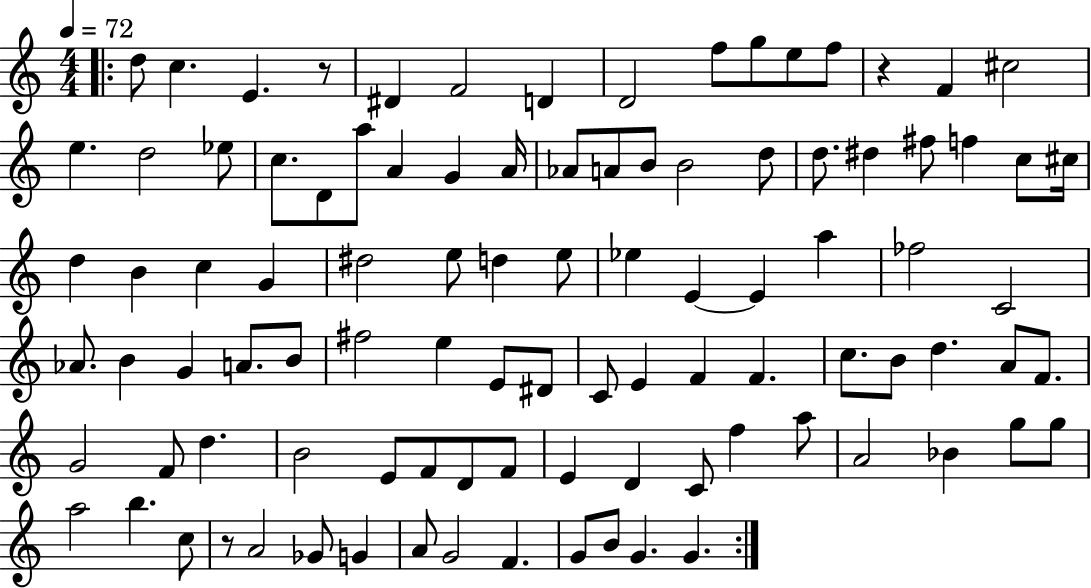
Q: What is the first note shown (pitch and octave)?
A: D5